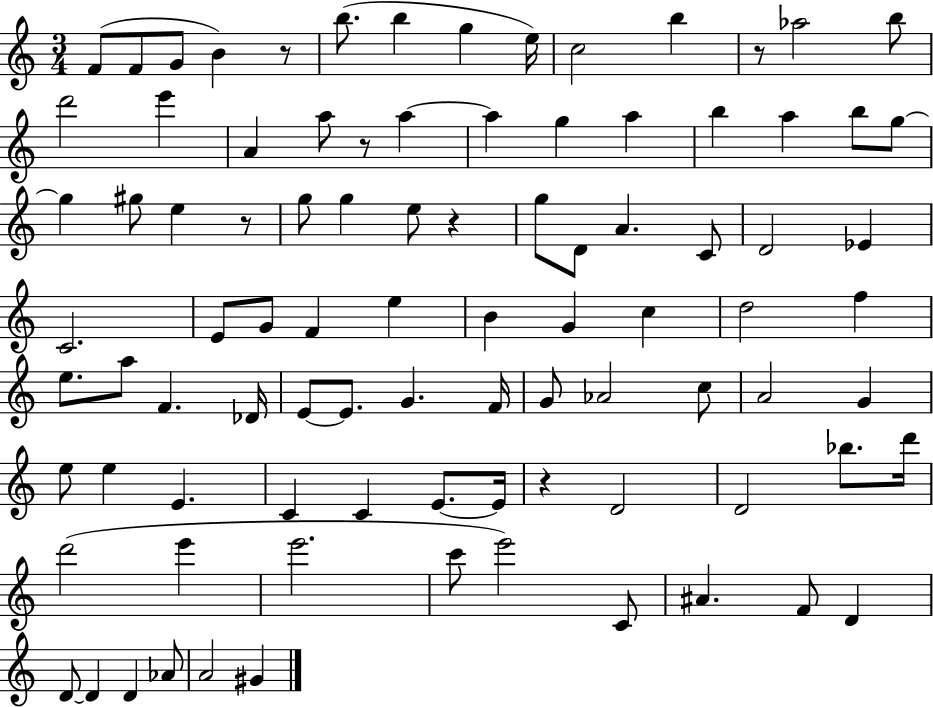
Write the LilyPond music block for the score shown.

{
  \clef treble
  \numericTimeSignature
  \time 3/4
  \key c \major
  f'8( f'8 g'8 b'4) r8 | b''8.( b''4 g''4 e''16) | c''2 b''4 | r8 aes''2 b''8 | \break d'''2 e'''4 | a'4 a''8 r8 a''4~ | a''4 g''4 a''4 | b''4 a''4 b''8 g''8~ | \break g''4 gis''8 e''4 r8 | g''8 g''4 e''8 r4 | g''8 d'8 a'4. c'8 | d'2 ees'4 | \break c'2. | e'8 g'8 f'4 e''4 | b'4 g'4 c''4 | d''2 f''4 | \break e''8. a''8 f'4. des'16 | e'8~ e'8. g'4. f'16 | g'8 aes'2 c''8 | a'2 g'4 | \break e''8 e''4 e'4. | c'4 c'4 e'8.~ e'16 | r4 d'2 | d'2 bes''8. d'''16 | \break d'''2( e'''4 | e'''2. | c'''8 e'''2) c'8 | ais'4. f'8 d'4 | \break d'8~ d'4 d'4 aes'8 | a'2 gis'4 | \bar "|."
}